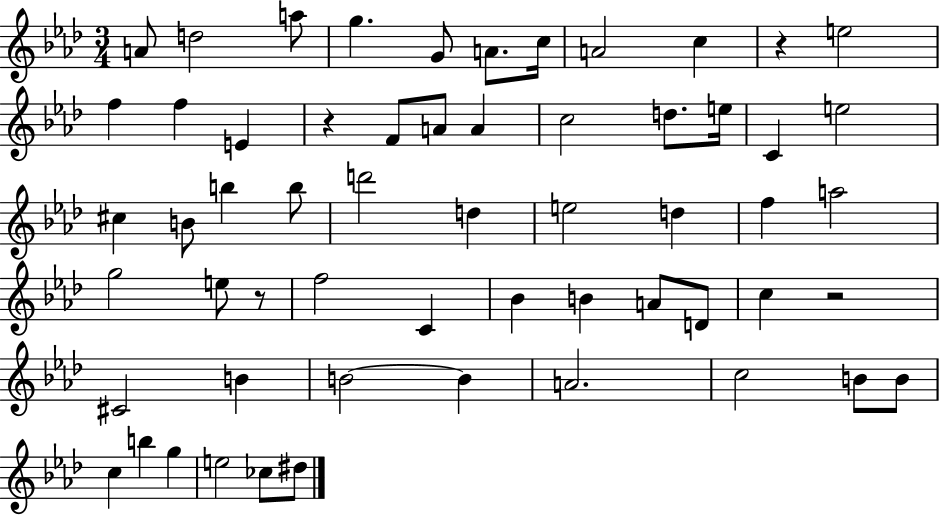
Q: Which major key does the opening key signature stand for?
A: Ab major